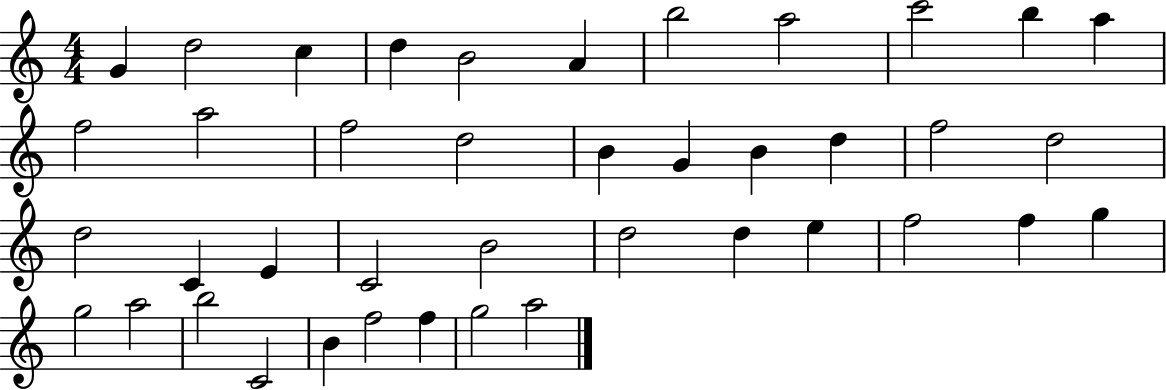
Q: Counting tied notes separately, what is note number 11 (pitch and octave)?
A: A5